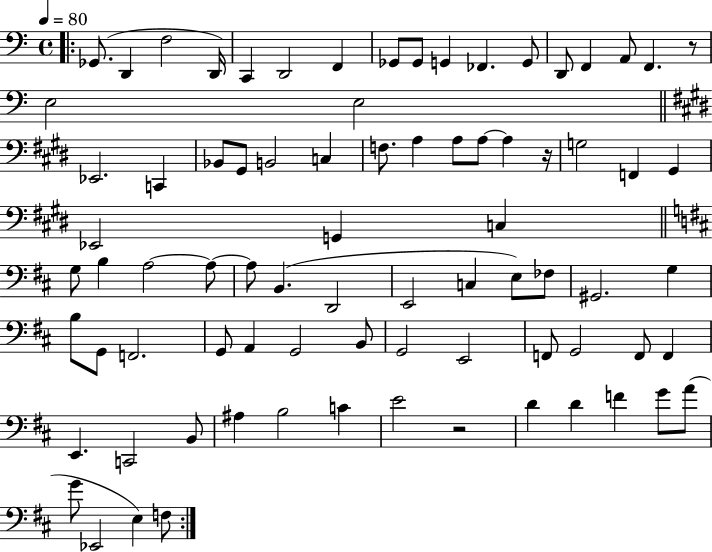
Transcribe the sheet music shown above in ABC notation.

X:1
T:
M:C
L:1/8
Q:1/4=80
K:C clef=bass
|: (_G,,3/2 D,,2 F,4 D,,/2) | C,,2 D,,4 F,,2 | _G,, _G,, =G,,2 _F,,3 =G,, | D,, F,,2 A,, F,,3 z |
E,4 E,4 ||
K:E clef=bass
_E,,6 =C,,2 | _B,, G,, =B,,4 =C,2 | =F,3/2 A,2 A, A,- A,2 z/2 | =G,4 =F,,2 ^G,,2 |
_E,,4 =G,,2 =C,2 ||
K:Bm clef=bass
G, B,2 A,4- A,- | A, (B,,3 D,,4 | E,,4 =C,2 E,) _F, | ^G,,6 =G,2 |
B, G,, =F,,6 | G,, A,,2 G,,4 B,, | G,,4 E,,4 | =F,, G,,4 =F,, =F,,2 |
E,,3 =C,,4 B,, | ^A,2 B,4 =C2 | E4 z4 | D2 D2 =F2 G (A |
G _E,,4 =E,2) =F, :|